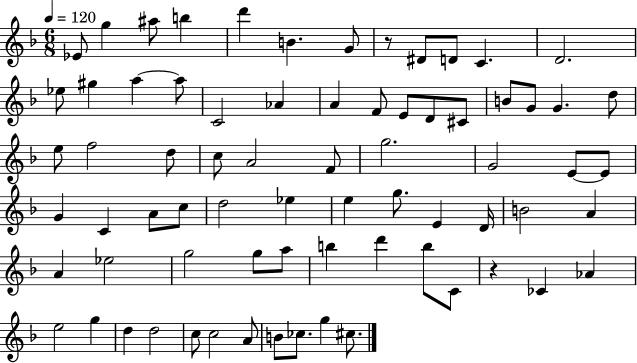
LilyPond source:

{
  \clef treble
  \numericTimeSignature
  \time 6/8
  \key f \major
  \tempo 4 = 120
  ees'8 g''4 ais''8 b''4 | d'''4 b'4. g'8 | r8 dis'8 d'8 c'4. | d'2. | \break ees''8 gis''4 a''4~ a''8 | c'2 aes'4 | a'4 f'8 e'8 d'8 cis'8 | b'8 g'8 g'4. d''8 | \break e''8 f''2 d''8 | c''8 a'2 f'8 | g''2. | g'2 e'8~ e'8 | \break g'4 c'4 a'8 c''8 | d''2 ees''4 | e''4 g''8. e'4 d'16 | b'2 a'4 | \break a'4 ees''2 | g''2 g''8 a''8 | b''4 d'''4 b''8 c'8 | r4 ces'4 aes'4 | \break e''2 g''4 | d''4 d''2 | c''8 c''2 a'8 | b'8 ces''8. g''4 cis''8. | \break \bar "|."
}